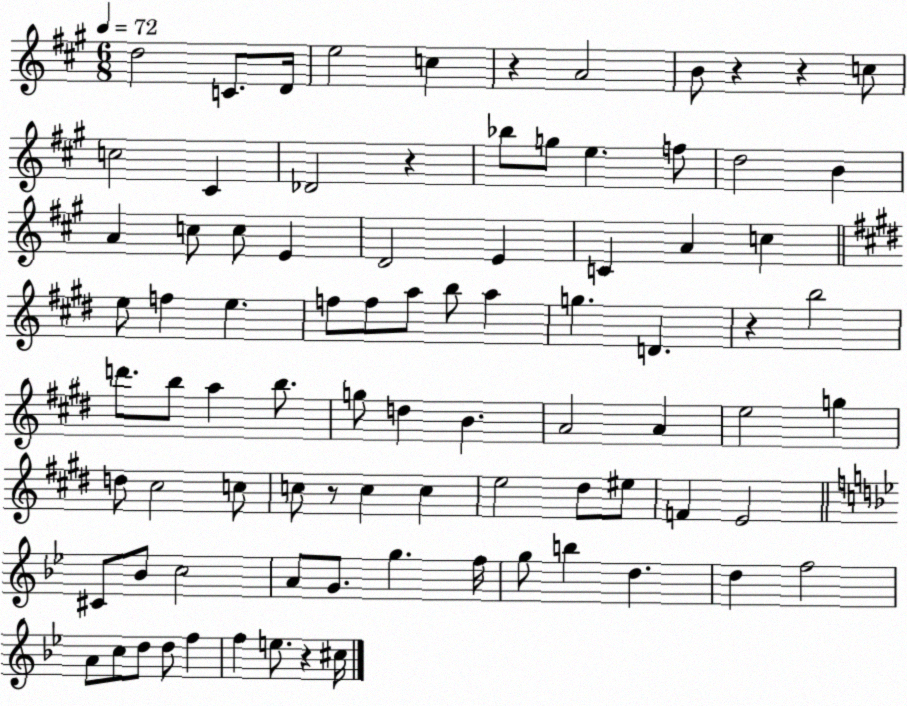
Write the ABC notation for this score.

X:1
T:
M:6/8
L:1/8
Q:1/4=72
K:A
d4 =C3/2 D/2 | e4 =c2 | z2 A4 | B z2 z2 =c |
=c4 ^C2 | _D4 z2 | _b =g e3 =f | d4 B2 |
A2 =c =c E2 | D4 E2 | =C2 A2 =c2 ||
K:E
e =f2 e3 | =f =f a b a2 | =g3 =D3 | z2 b4 |
=d'3/2 b a2 b3/2 | =g =d2 B3 | A4 A2 | e4 =g2 |
=d c4 =c | =c z =c2 =c2 | e4 d ^e | =F2 E4 ||
K:Bb
^C B =c4 | A G3/2 g3 f/2 | g =b2 d3 | d2 f4 |
A c d d f2 | f2 =e3/2 z2 ^c/2 |]